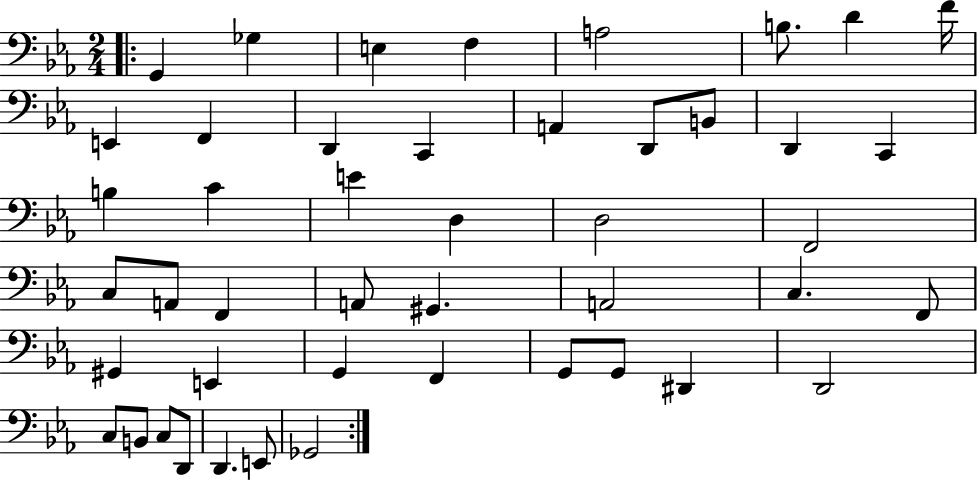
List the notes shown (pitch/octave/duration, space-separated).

G2/q Gb3/q E3/q F3/q A3/h B3/e. D4/q F4/s E2/q F2/q D2/q C2/q A2/q D2/e B2/e D2/q C2/q B3/q C4/q E4/q D3/q D3/h F2/h C3/e A2/e F2/q A2/e G#2/q. A2/h C3/q. F2/e G#2/q E2/q G2/q F2/q G2/e G2/e D#2/q D2/h C3/e B2/e C3/e D2/e D2/q. E2/e Gb2/h